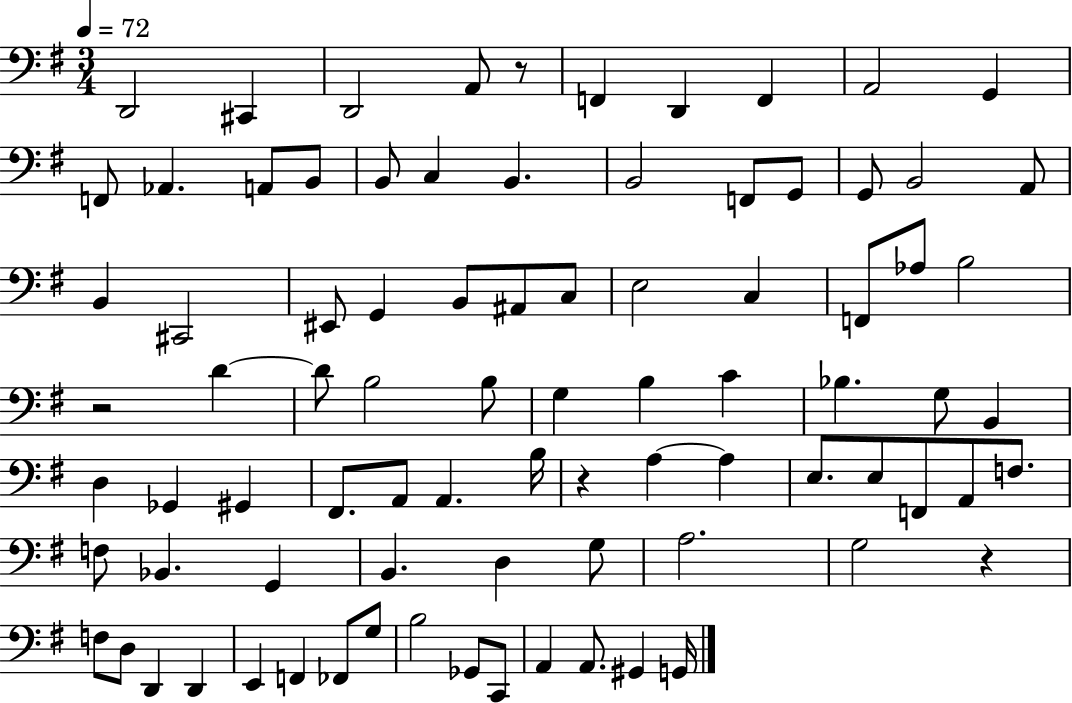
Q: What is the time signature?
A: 3/4